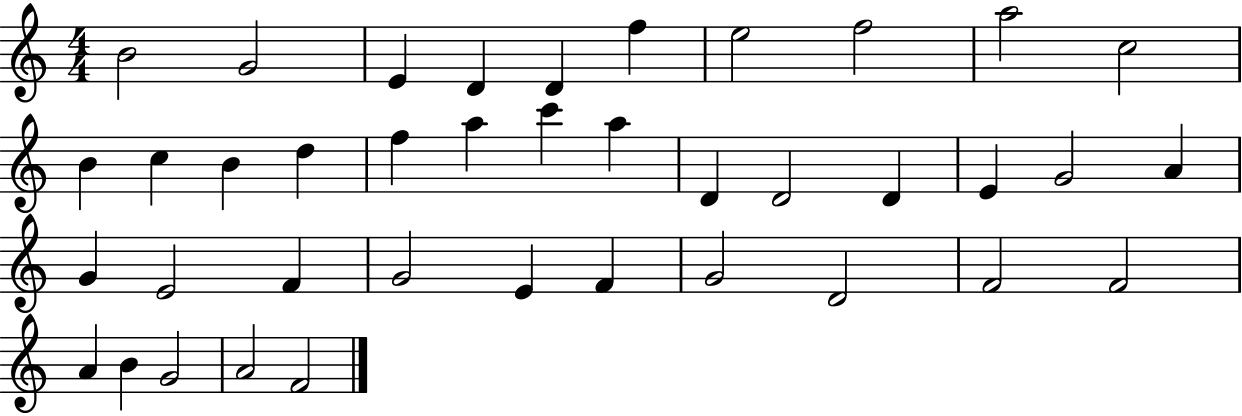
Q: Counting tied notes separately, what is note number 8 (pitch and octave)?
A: F5